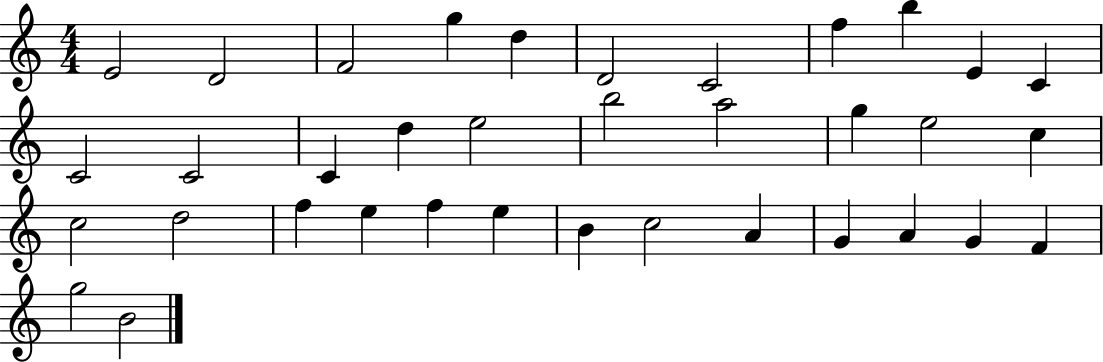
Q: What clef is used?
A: treble